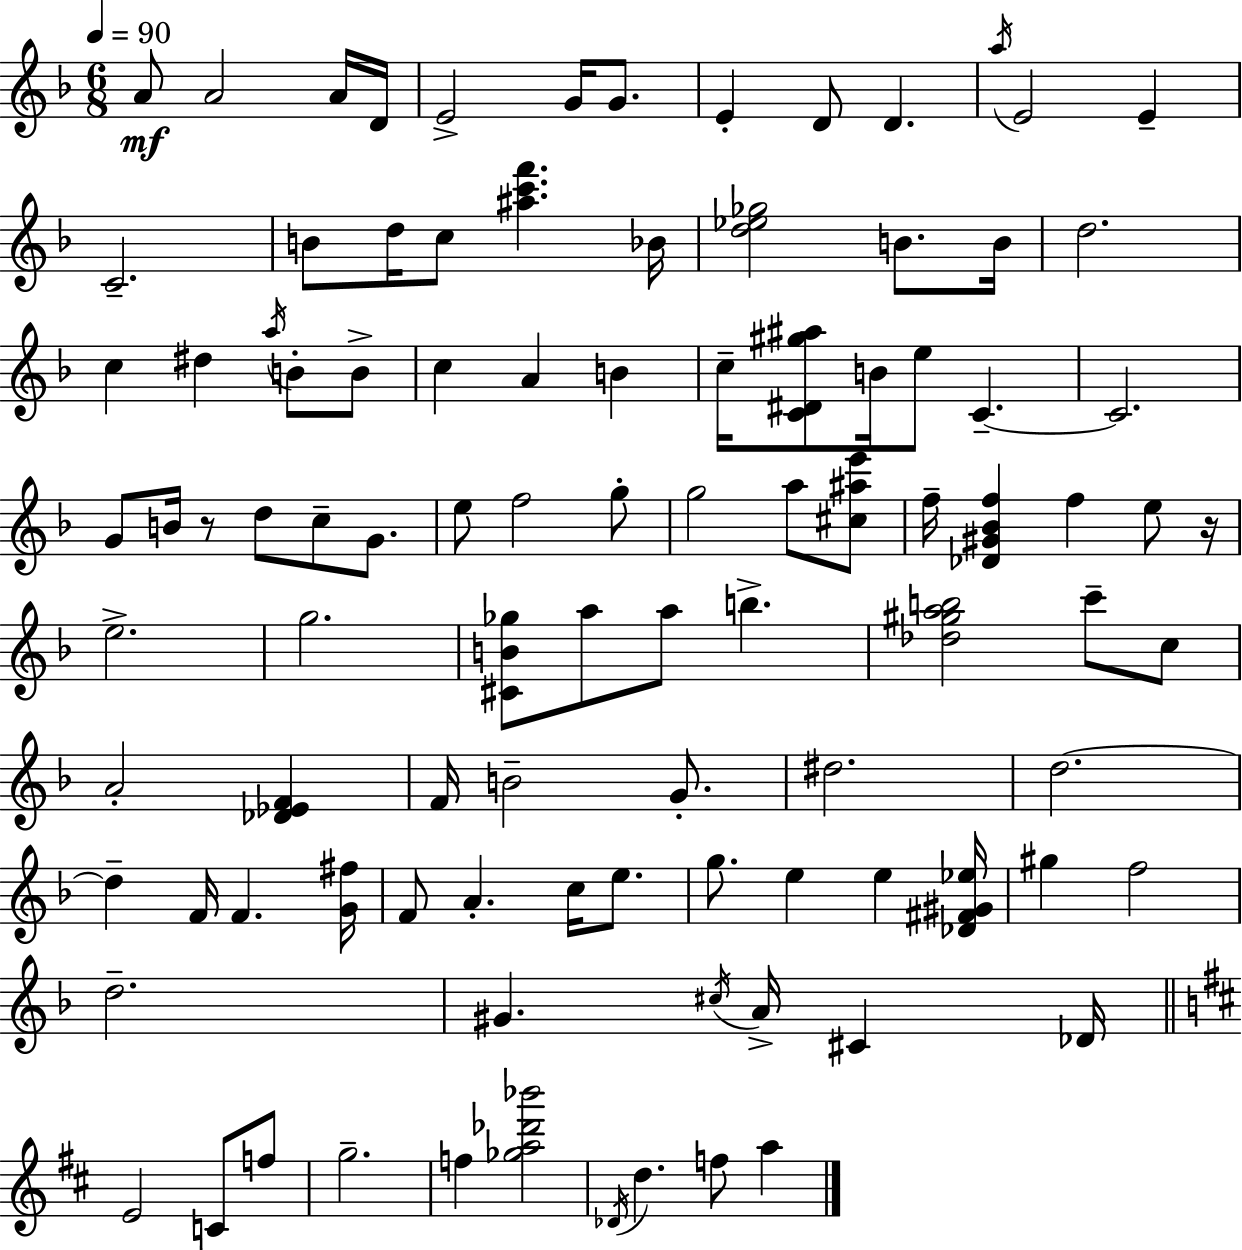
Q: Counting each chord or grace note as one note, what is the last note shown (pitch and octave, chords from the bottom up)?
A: A5